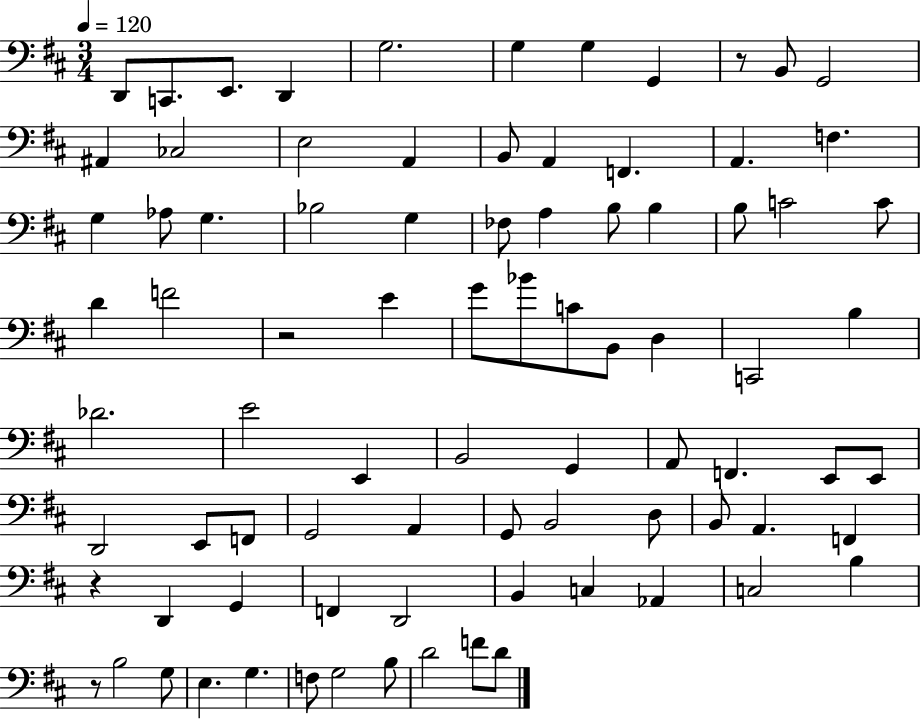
{
  \clef bass
  \numericTimeSignature
  \time 3/4
  \key d \major
  \tempo 4 = 120
  d,8 c,8. e,8. d,4 | g2. | g4 g4 g,4 | r8 b,8 g,2 | \break ais,4 ces2 | e2 a,4 | b,8 a,4 f,4. | a,4. f4. | \break g4 aes8 g4. | bes2 g4 | fes8 a4 b8 b4 | b8 c'2 c'8 | \break d'4 f'2 | r2 e'4 | g'8 bes'8 c'8 b,8 d4 | c,2 b4 | \break des'2. | e'2 e,4 | b,2 g,4 | a,8 f,4. e,8 e,8 | \break d,2 e,8 f,8 | g,2 a,4 | g,8 b,2 d8 | b,8 a,4. f,4 | \break r4 d,4 g,4 | f,4 d,2 | b,4 c4 aes,4 | c2 b4 | \break r8 b2 g8 | e4. g4. | f8 g2 b8 | d'2 f'8 d'8 | \break \bar "|."
}